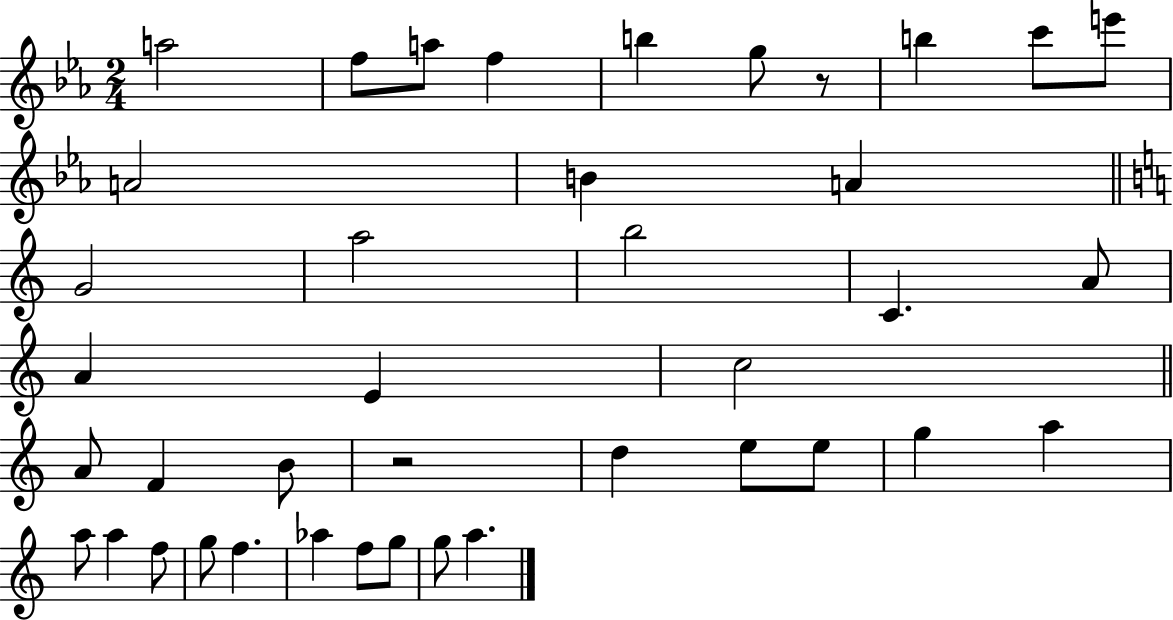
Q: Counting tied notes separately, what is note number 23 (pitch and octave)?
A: B4